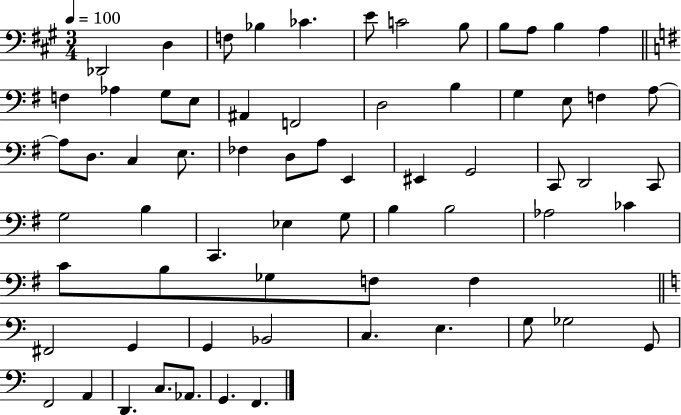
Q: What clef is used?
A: bass